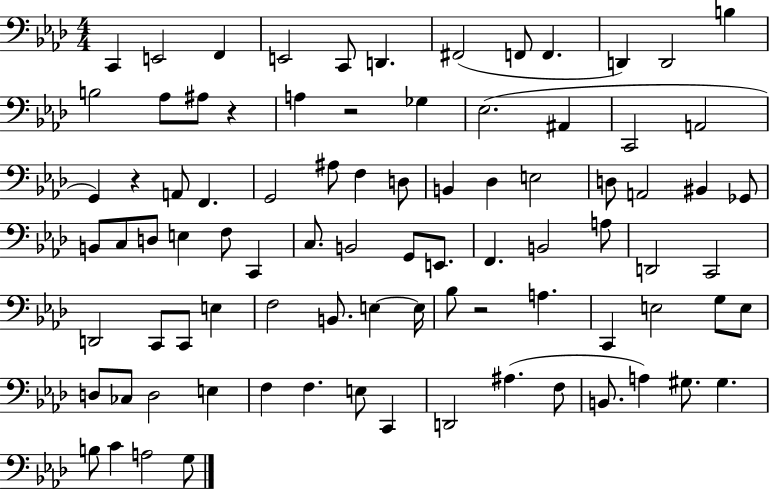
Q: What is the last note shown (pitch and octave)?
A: G3